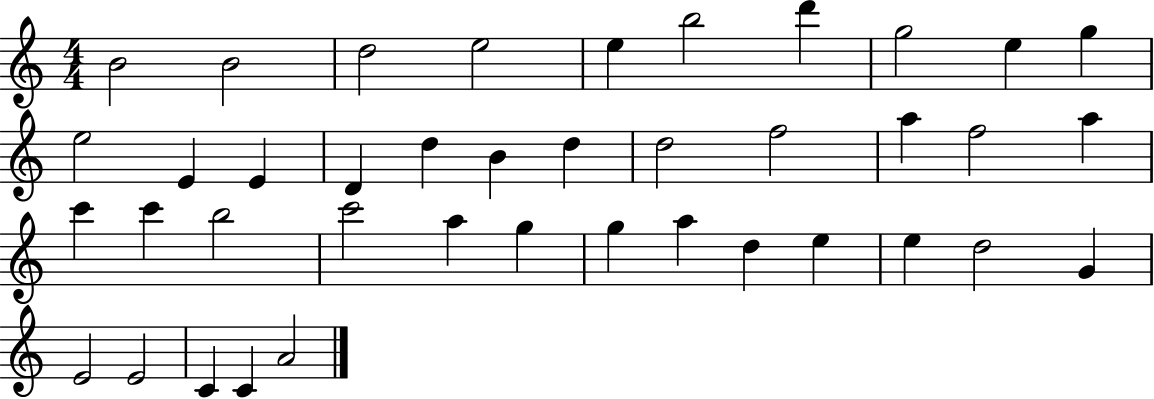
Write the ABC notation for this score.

X:1
T:
M:4/4
L:1/8
K:C
B4 B4 | d4 e4 | e2 b4 d'2 | g4 e2 g2 |
e4 E2 E2 | D2 d2 B2 d2 | d4 f4 | a2 f4 a2 |
c'2 c'2 b4 | c'4 a2 g2 | g2 a2 d2 e2 | e2 d4 G2 |
E4 E4 | C2 C2 A4 |]